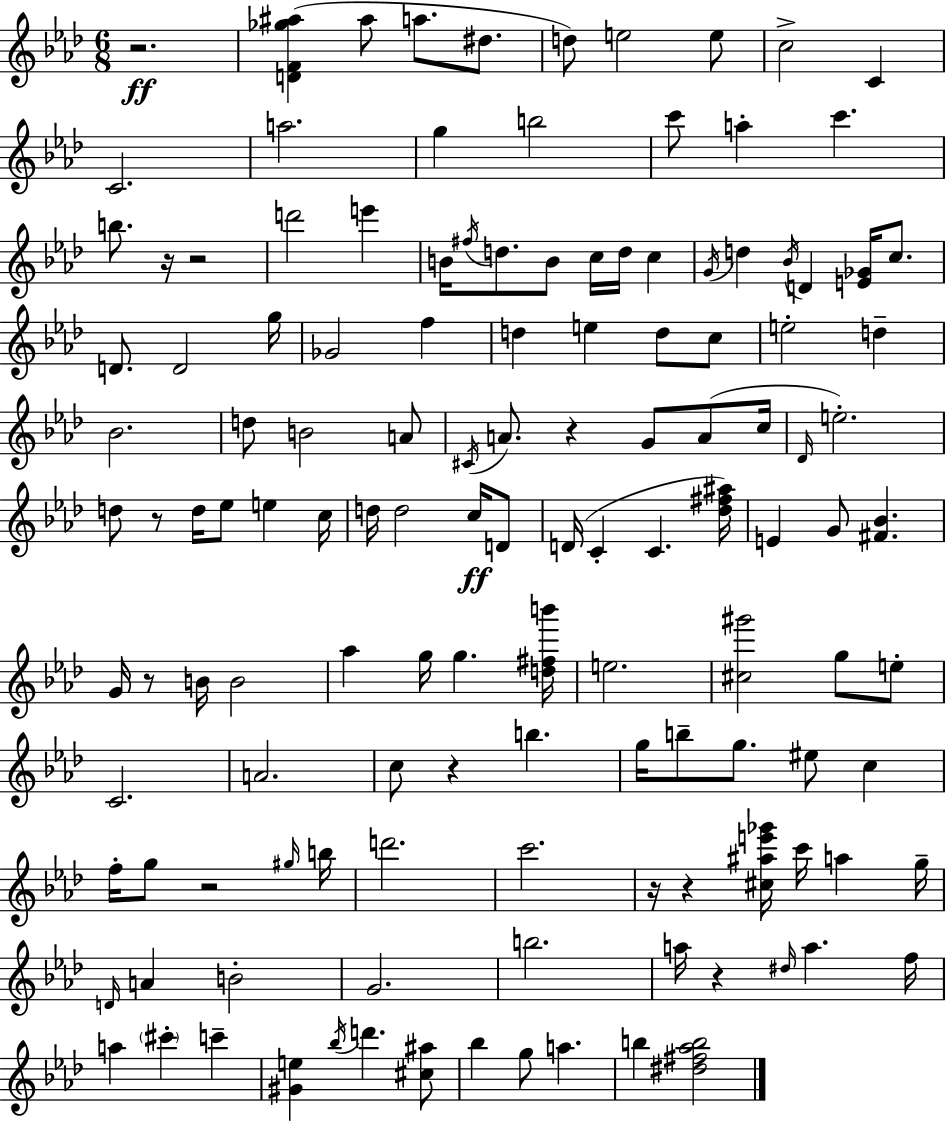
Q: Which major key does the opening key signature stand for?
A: Ab major